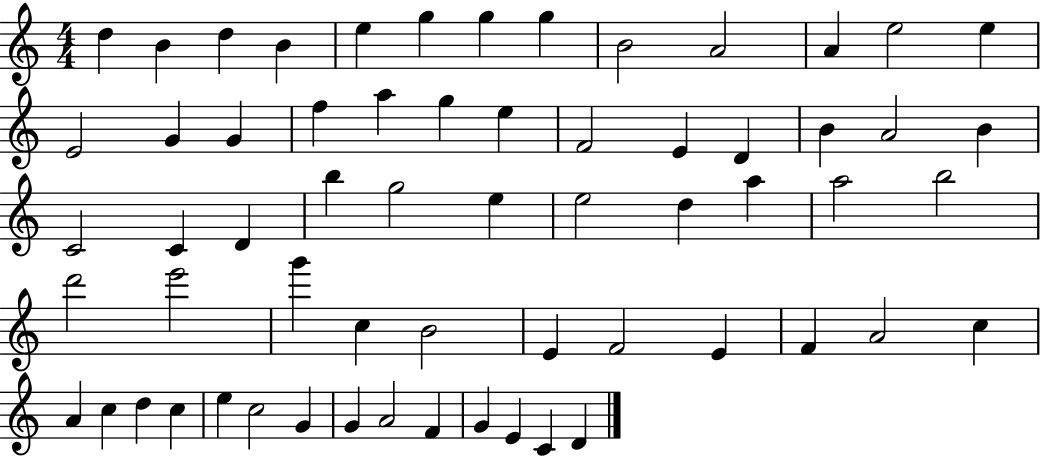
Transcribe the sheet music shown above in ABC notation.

X:1
T:
M:4/4
L:1/8
K:C
d2 B2 d2 B2 | e2 g2 g2 g2 | B4 A4 | A2 e4 e2 |
E4 G2 G2 | f2 a2 g2 e2 | F4 E2 D2 | B2 A4 B2 |
C4 C2 D2 | b2 g4 e2 | e4 d2 a2 | a4 b4 |
d'4 e'4 | g'2 c2 B4 | E2 F4 E2 | F2 A4 c2 |
A2 c2 d2 c2 | e2 c4 G2 | G2 A4 F2 | G2 E2 C2 D2 |]